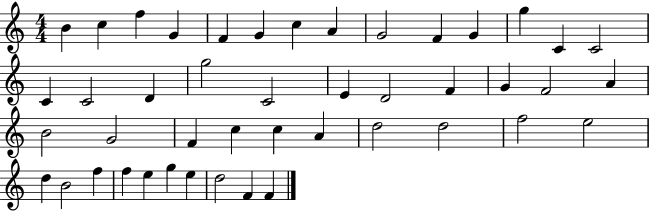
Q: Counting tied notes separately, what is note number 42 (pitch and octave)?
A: E5